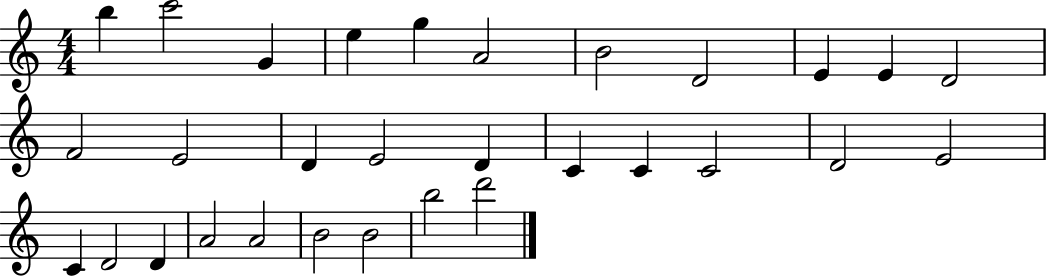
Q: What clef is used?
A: treble